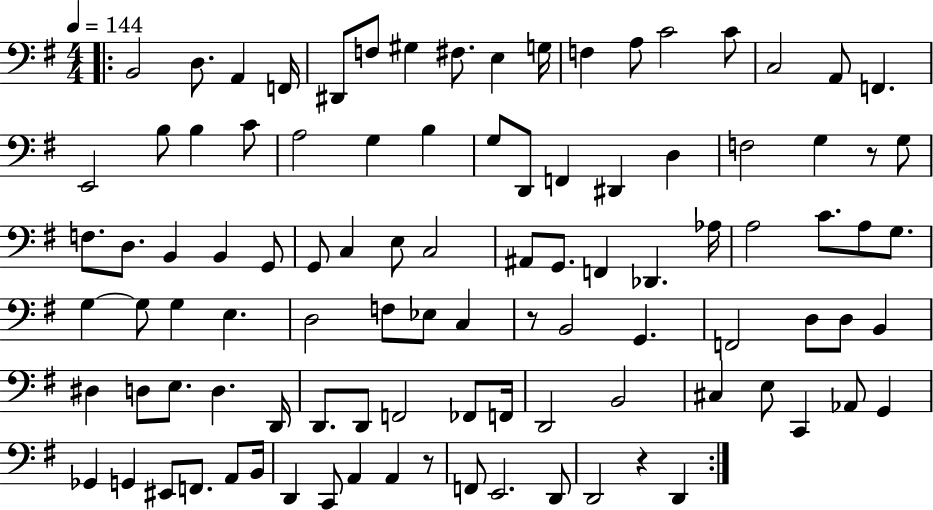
{
  \clef bass
  \numericTimeSignature
  \time 4/4
  \key g \major
  \tempo 4 = 144
  \repeat volta 2 { \bar ".|:" b,2 d8. a,4 f,16 | dis,8 f8 gis4 fis8. e4 g16 | f4 a8 c'2 c'8 | c2 a,8 f,4. | \break e,2 b8 b4 c'8 | a2 g4 b4 | g8 d,8 f,4 dis,4 d4 | f2 g4 r8 g8 | \break f8. d8. b,4 b,4 g,8 | g,8 c4 e8 c2 | ais,8 g,8. f,4 des,4. aes16 | a2 c'8. a8 g8. | \break g4~ g8 g4 e4. | d2 f8 ees8 c4 | r8 b,2 g,4. | f,2 d8 d8 b,4 | \break dis4 d8 e8. d4. d,16 | d,8. d,8 f,2 fes,8 f,16 | d,2 b,2 | cis4 e8 c,4 aes,8 g,4 | \break ges,4 g,4 eis,8 f,8. a,8 b,16 | d,4 c,8 a,4 a,4 r8 | f,8 e,2. d,8 | d,2 r4 d,4 | \break }
}